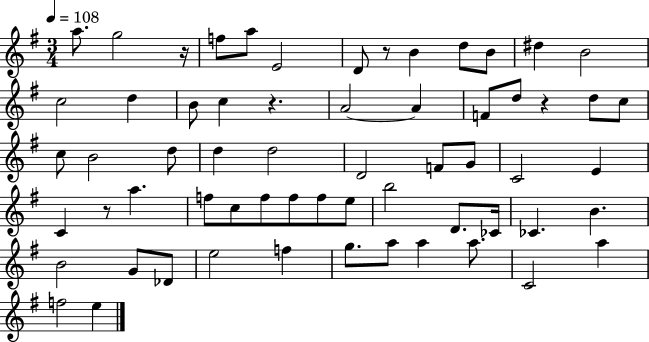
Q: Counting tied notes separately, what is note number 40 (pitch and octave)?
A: B5